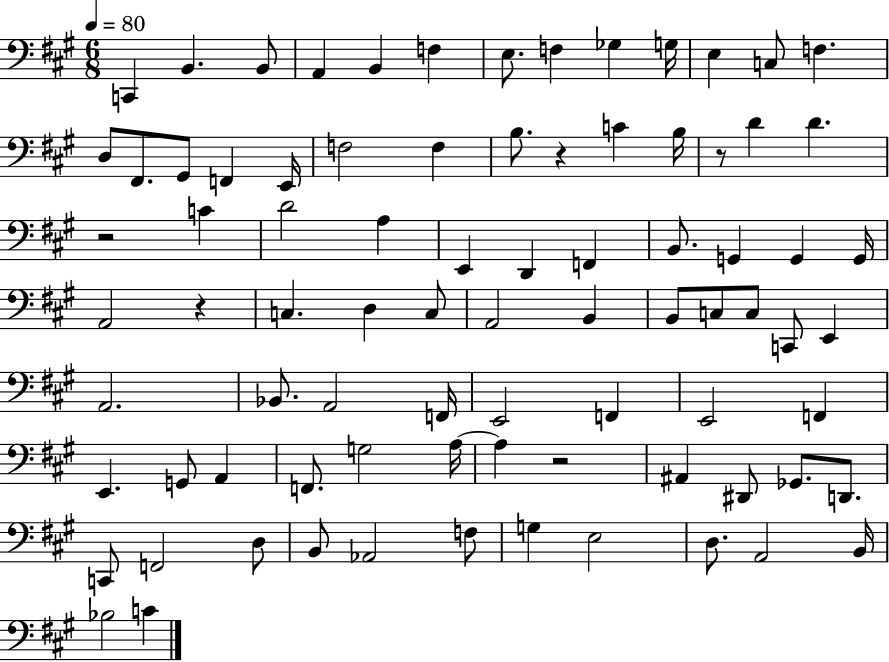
X:1
T:
M:6/8
L:1/8
Q:1/4=80
K:A clef=bass
=C,,2 B,,3 B,, | A,,2 B,,2 =F,2 | E,3/2 =F,2 _G,2 =G,/2 | E,2 =C, =F,3 |
D, F,,3/2 G,, =F,,2 E,,/2 | =F,4 =F,2 | B,3/2 z2 =C2 B,/2 | z D2 D3 |
z4 =C2 | D4 A,2 | E,,2 D,,2 =F,,2 | B,,3/2 =G,,2 =G,,2 =G,,/2 |
A,,4 z2 | =C,3 D,2 =C, | A,,4 B,,2 | B,, =C, =C, =C,, E,,2 |
A,,6 | _B,,3/2 A,,4 =F,,/2 | E,,4 =F,,2 | E,,4 =F,,2 |
E,,3 =G,, A,,2 | =F,,3/2 =G,4 A,/2- | A,2 z4 | ^A,,2 ^D,, _G,,3/2 =D,,3/2 |
=C,, =F,,4 D, | B,, _A,,4 =F, | =G,2 E,4 | D,3/2 A,,4 B,,/2 |
_B,4 =C2 |]